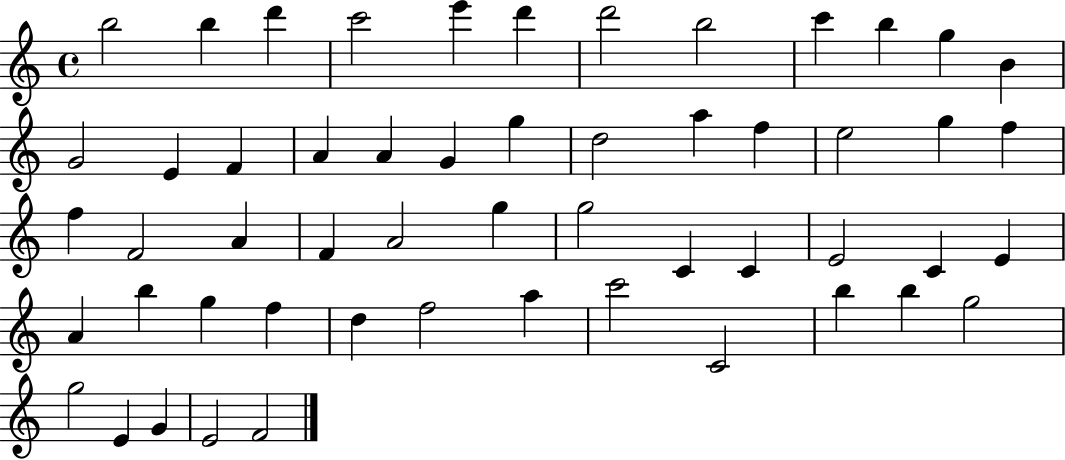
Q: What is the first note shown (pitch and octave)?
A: B5